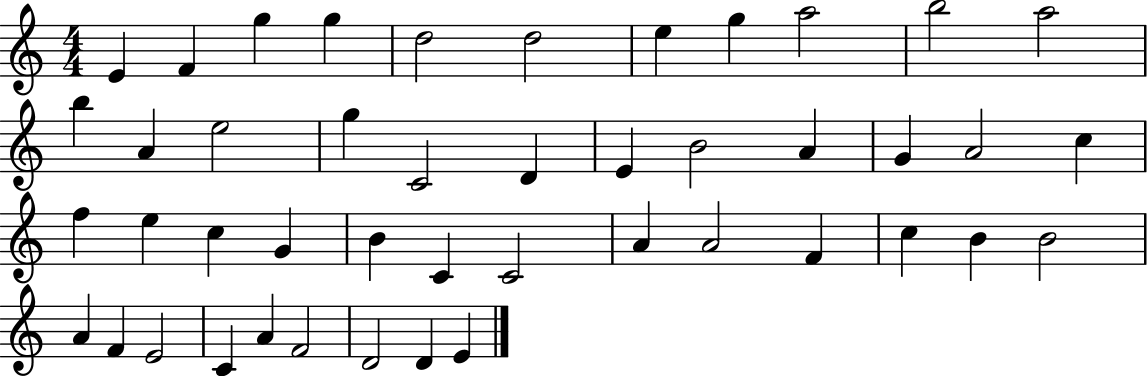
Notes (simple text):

E4/q F4/q G5/q G5/q D5/h D5/h E5/q G5/q A5/h B5/h A5/h B5/q A4/q E5/h G5/q C4/h D4/q E4/q B4/h A4/q G4/q A4/h C5/q F5/q E5/q C5/q G4/q B4/q C4/q C4/h A4/q A4/h F4/q C5/q B4/q B4/h A4/q F4/q E4/h C4/q A4/q F4/h D4/h D4/q E4/q